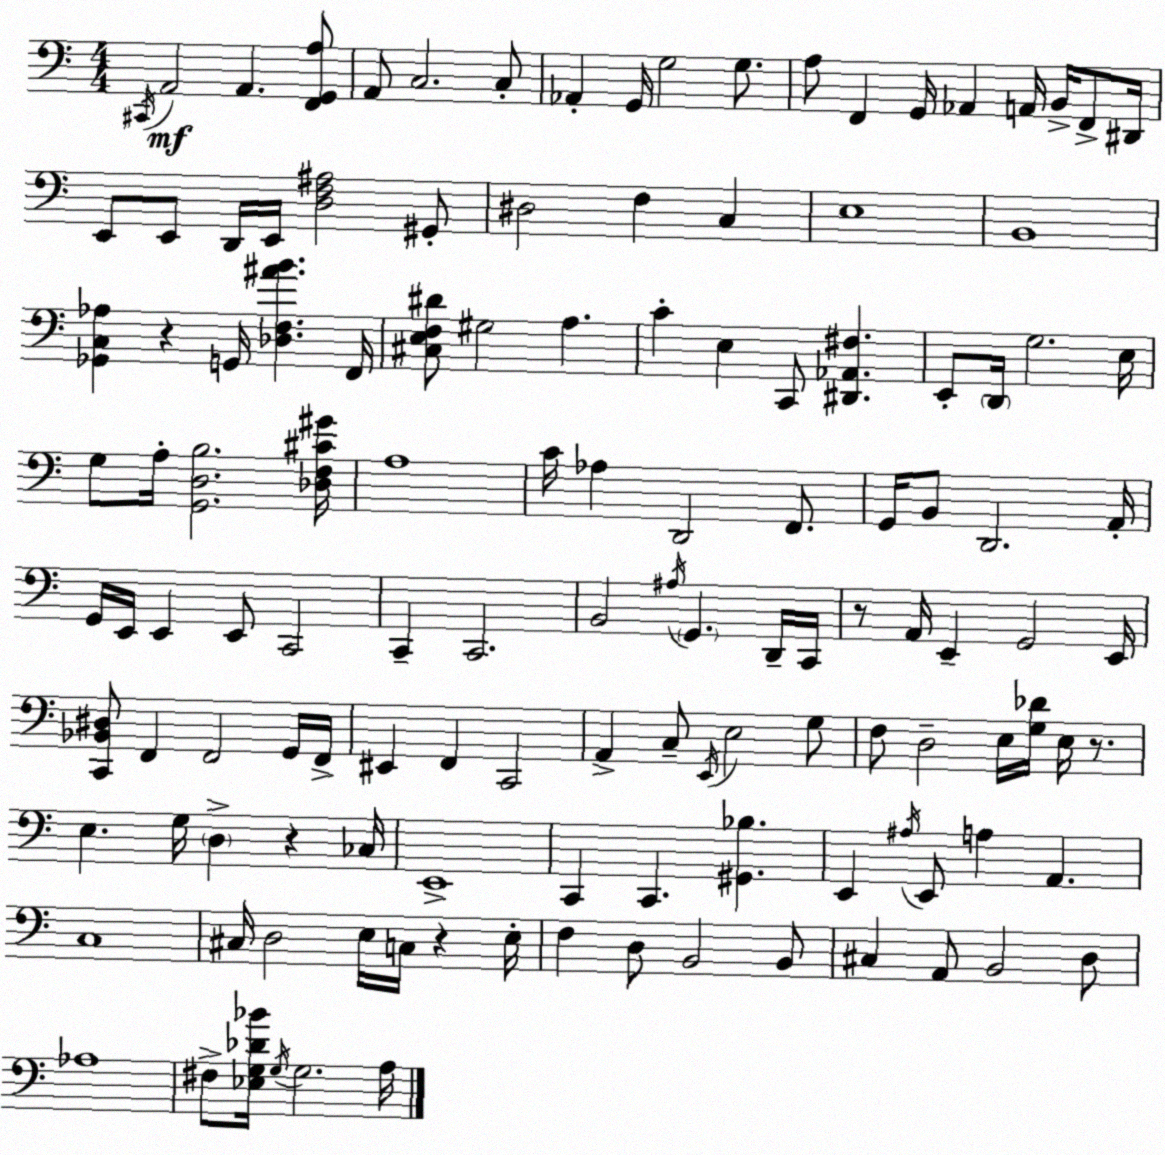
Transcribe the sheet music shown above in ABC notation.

X:1
T:
M:4/4
L:1/8
K:C clef=bass
{/^C,,/2} !mf!A,,4 A,,3 [F,,G,,A,] | A,, C,6 .C, | ._A,,2 G,,/2 G,4 G,3/2 | A, F,,2 G,,/2 _A,,2 =A,,/2 !accent!B,,/2 !accent!F,, ^D,,/2 |
E,, E,, D,,/2 E,,/2 [D,F,^A,]4 .^G,, | ^D,4 F,2 C,2 | E,8 | B,,8 |
[_G,,C,_A,]2 z2 =G,,/2 [_D,F,^AB]3 F,,/2 | [^C,E,F,^D] ^G,4 A,3 | .C2 E,2 C,, [^D,,_A,,^F,]3 | .E,, D,,/2 G,6 E,/2 |
G, .A,/2 [G,,D,B,]6 [_D,F,^C^G]/2 | A,8 | C/2 _A,2 D,,4 F,,3/2 | G,,/2 B,, D,,6 .A,,/2 |
G,,/2 E,,/2 E,,2 E,, C,,4 | !tenuto!C,,2 C,,6 | B,,4 {/^A,/2} G,,3 !tenuto!D,,/2 C,,/2 | z A,,/2 !tenuto!E,,2 G,,4 E,,/2 |
[C,,_B,,^D,] F,,2 F,,4 G,,/2 !accent!F,,/2 | ^E,,2 F,,2 C,,4 | !accent!A,,2 !tenuto!C, {/E,,/2} E,4 G, | F, !tenuto!D,4 E,/2 [G,_D]/2 E,/2 z3/2 |
E,3 G,/2 !accent!D,2 z2 _C,/2 | !accent!E,,8 | C,,2 C,,3 [^G,,_B,]3 | E,,2 {/^A,/2} E,, =A,2 =A,,3 |
C,8 | ^C,/2 D,4 E,/2 =C,/2 z2 .E,/2 | F,2 D, B,,4 B,, | ^C,2 A,, B,,4 D, |
_A,8 | !accent!^F, [_E,G,_D_B]/2 {/G,/2} G,6 A,/2 |]